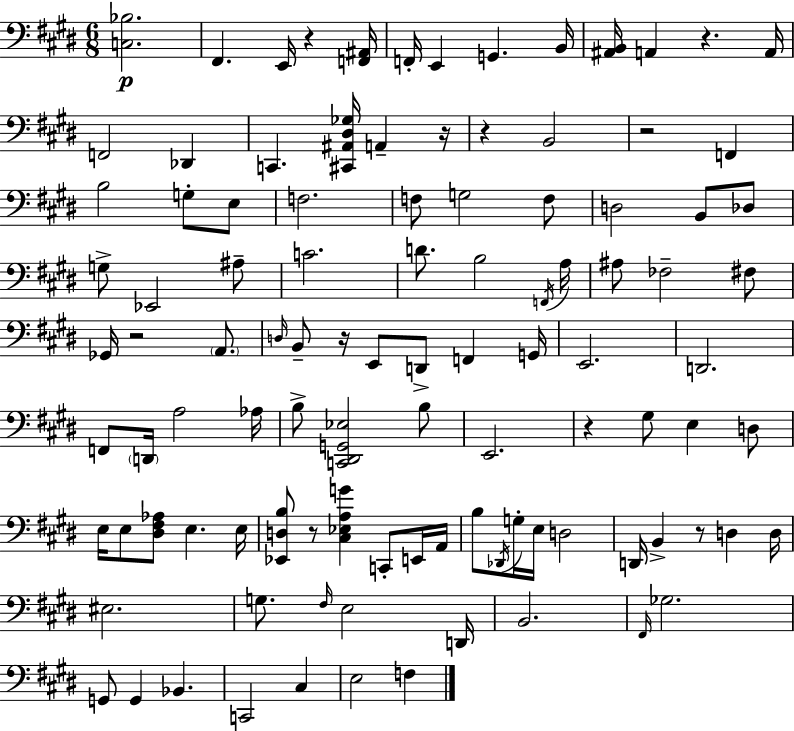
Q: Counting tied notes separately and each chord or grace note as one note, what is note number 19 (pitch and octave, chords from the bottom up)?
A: B3